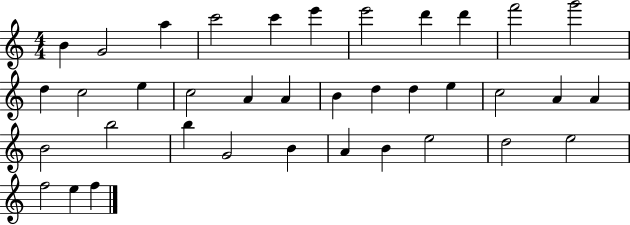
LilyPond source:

{
  \clef treble
  \numericTimeSignature
  \time 4/4
  \key c \major
  b'4 g'2 a''4 | c'''2 c'''4 e'''4 | e'''2 d'''4 d'''4 | f'''2 g'''2 | \break d''4 c''2 e''4 | c''2 a'4 a'4 | b'4 d''4 d''4 e''4 | c''2 a'4 a'4 | \break b'2 b''2 | b''4 g'2 b'4 | a'4 b'4 e''2 | d''2 e''2 | \break f''2 e''4 f''4 | \bar "|."
}